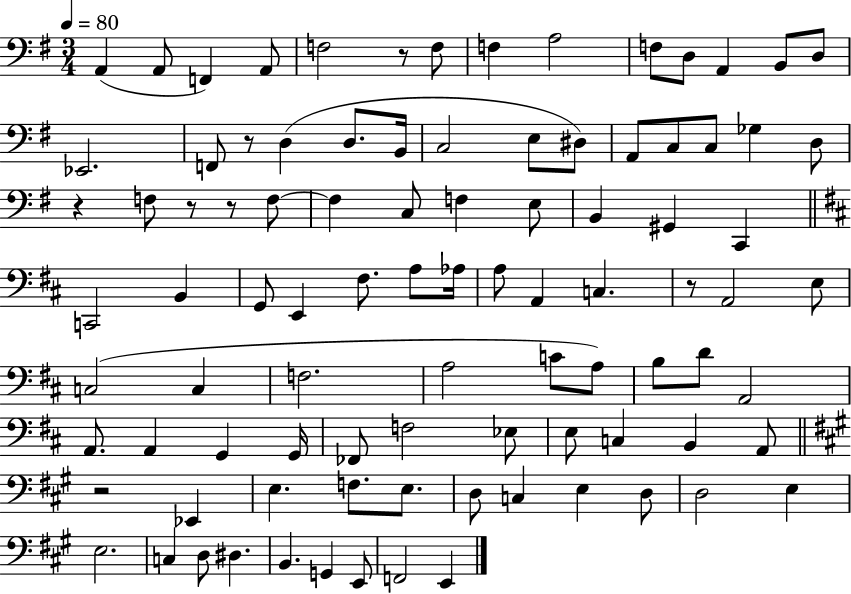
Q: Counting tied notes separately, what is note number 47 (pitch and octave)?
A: E3